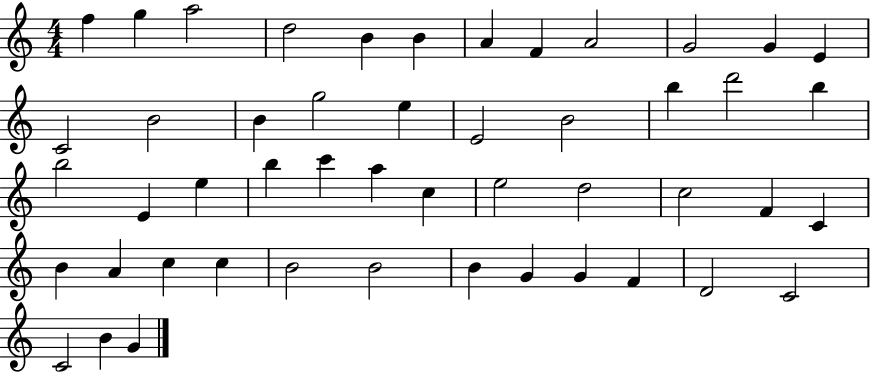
X:1
T:
M:4/4
L:1/8
K:C
f2 g2 a4 | d4 B2 B2 | A2 F2 A4 | G4 G2 E2 |
C4 B4 | B2 g4 e2 | E4 B4 | b2 d'4 b2 |
b4 E2 e2 | b2 c'2 a2 c2 | e4 d4 | c4 F2 C2 |
B2 A2 c2 c2 | B4 B4 | B2 G2 G2 F2 | D4 C4 |
C4 B2 G2 |]